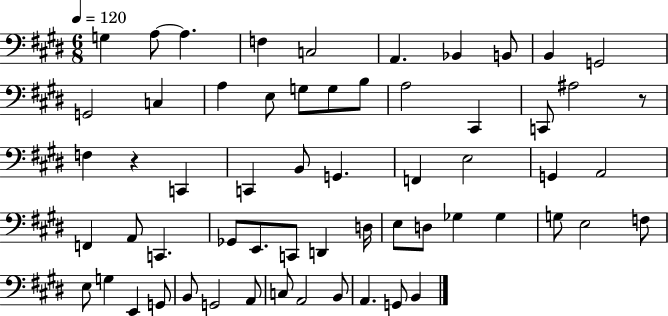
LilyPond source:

{
  \clef bass
  \numericTimeSignature
  \time 6/8
  \key e \major
  \tempo 4 = 120
  g4 a8~ a4. | f4 c2 | a,4. bes,4 b,8 | b,4 g,2 | \break g,2 c4 | a4 e8 g8 g8 b8 | a2 cis,4 | c,8 ais2 r8 | \break f4 r4 c,4 | c,4 b,8 g,4. | f,4 e2 | g,4 a,2 | \break f,4 a,8 c,4. | ges,8 e,8. c,8 d,4 d16 | e8 d8 ges4 ges4 | g8 e2 f8 | \break e8 g4 e,4 g,8 | b,8 g,2 a,8 | c8 a,2 b,8 | a,4. g,8 b,4 | \break \bar "|."
}